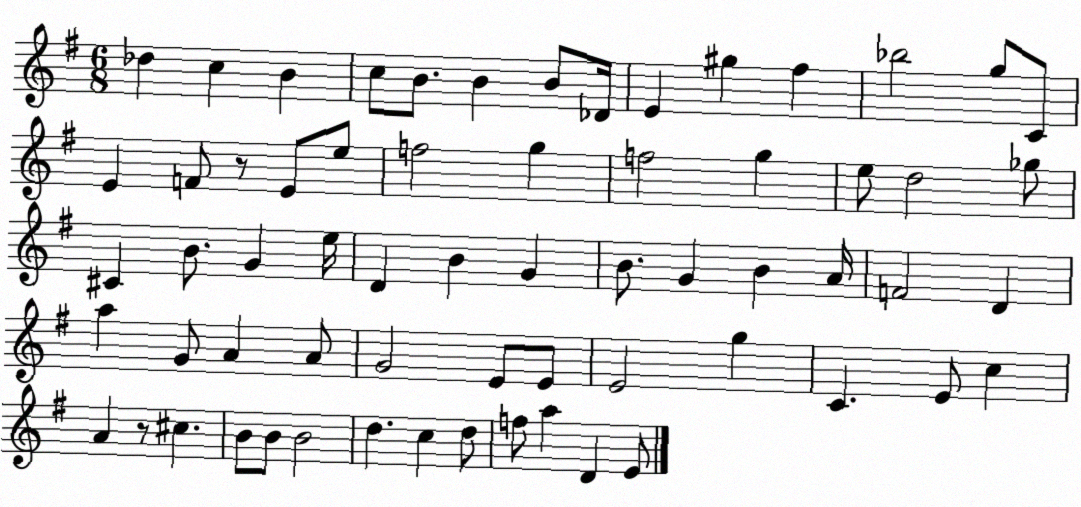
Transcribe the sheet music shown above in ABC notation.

X:1
T:
M:6/8
L:1/8
K:G
_d2 c2 B2 | c B3/2 B2 B _D/2 | E2 ^g2 f2 | _b4 g C |
E2 =F z E e | =f4 g2 | =f4 g2 | e d4 _g |
^C2 B3/2 G2 e/2 | D2 B2 G2 | B3/2 G2 B2 A/2 | =F4 D2 |
a2 G A2 A | G4 E E | E4 g2 | C3 E c2 |
A2 z ^c3 | B B B4 | d3 c2 d | =f a2 D2 E |]